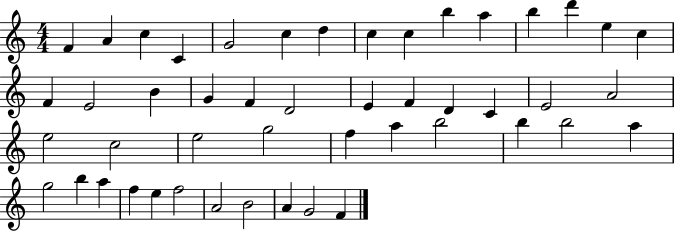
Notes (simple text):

F4/q A4/q C5/q C4/q G4/h C5/q D5/q C5/q C5/q B5/q A5/q B5/q D6/q E5/q C5/q F4/q E4/h B4/q G4/q F4/q D4/h E4/q F4/q D4/q C4/q E4/h A4/h E5/h C5/h E5/h G5/h F5/q A5/q B5/h B5/q B5/h A5/q G5/h B5/q A5/q F5/q E5/q F5/h A4/h B4/h A4/q G4/h F4/q